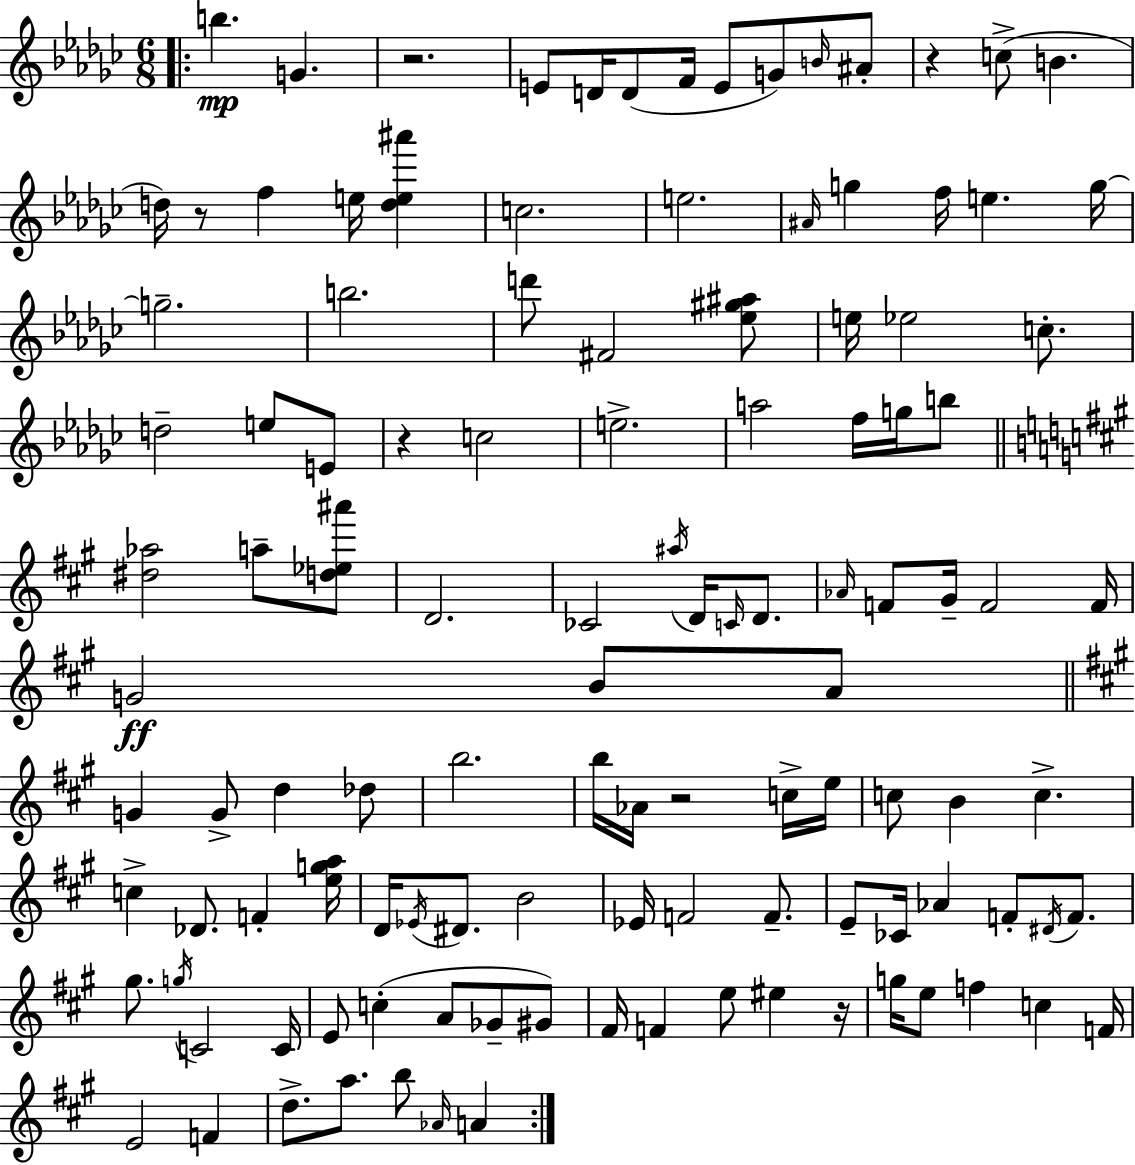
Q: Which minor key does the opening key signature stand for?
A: Eb minor